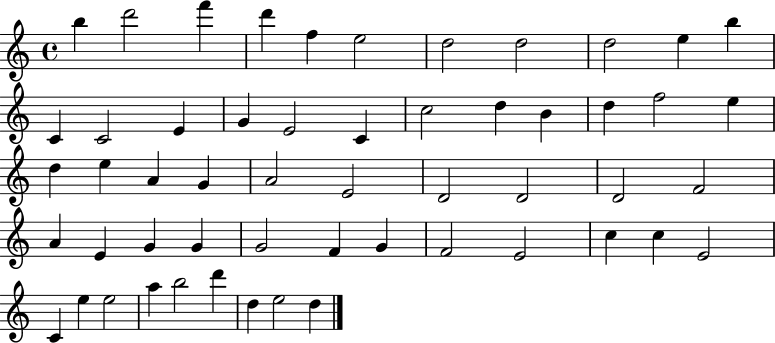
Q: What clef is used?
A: treble